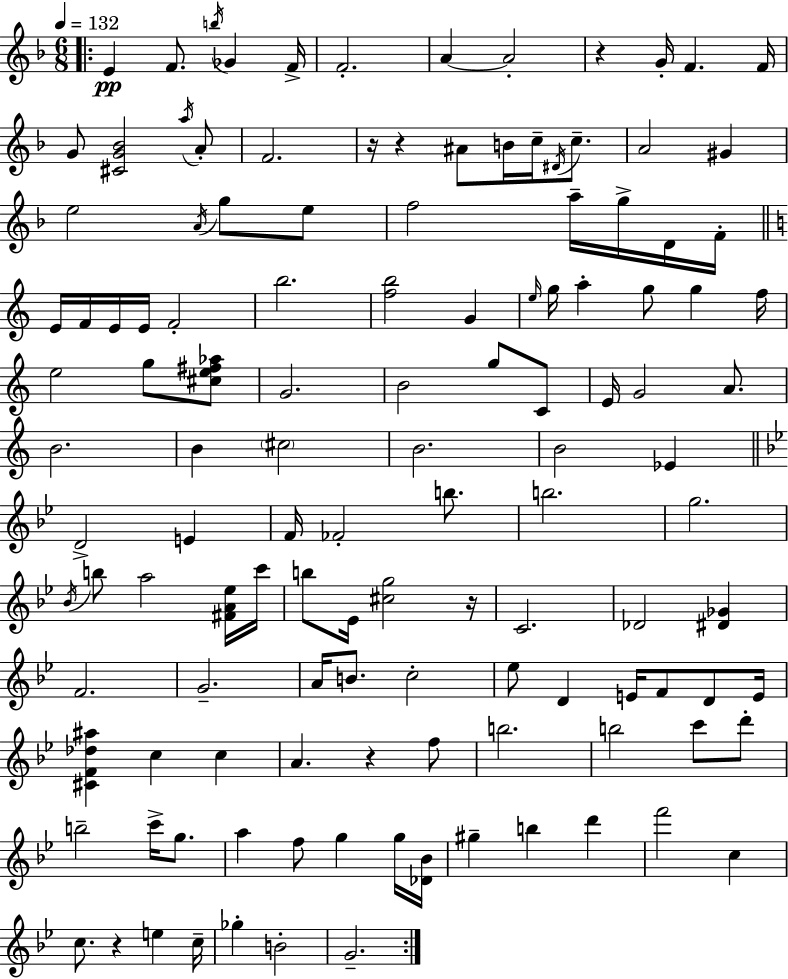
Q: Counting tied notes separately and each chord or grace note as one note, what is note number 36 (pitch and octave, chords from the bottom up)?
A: E4